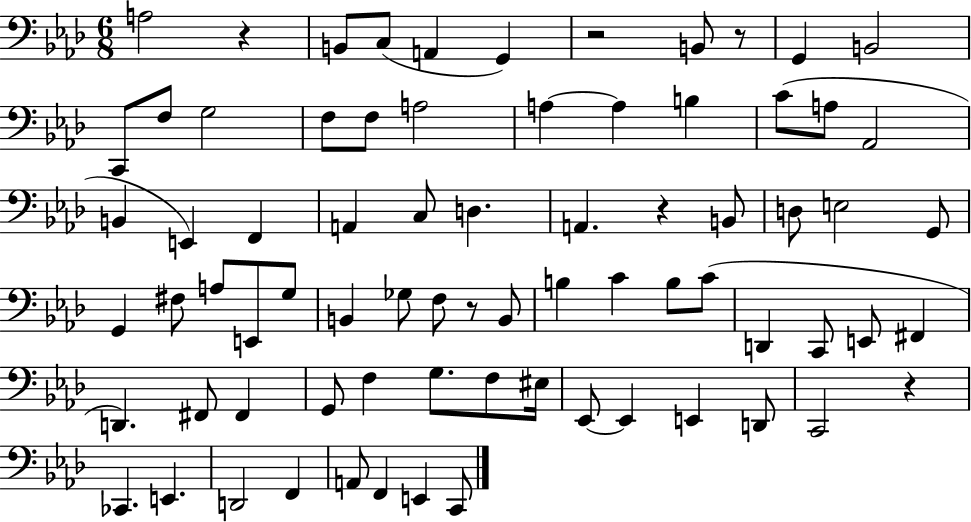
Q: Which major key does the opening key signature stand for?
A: Ab major